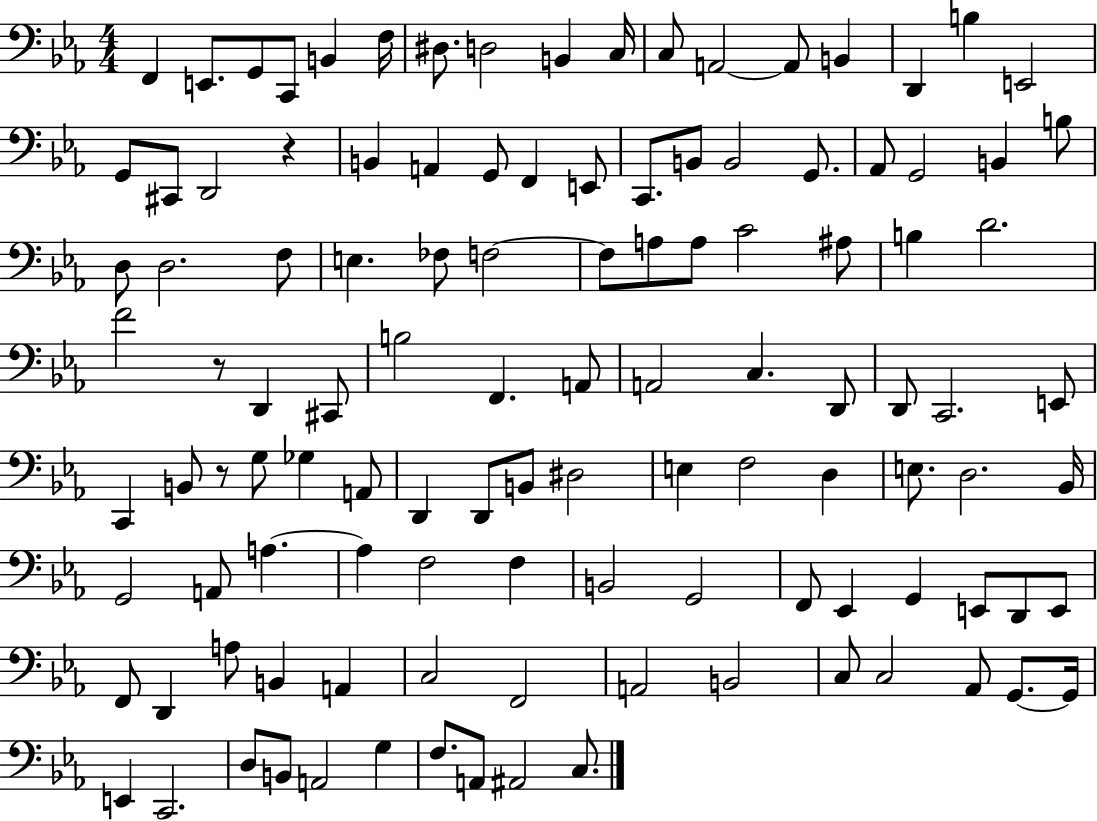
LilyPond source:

{
  \clef bass
  \numericTimeSignature
  \time 4/4
  \key ees \major
  f,4 e,8. g,8 c,8 b,4 f16 | dis8. d2 b,4 c16 | c8 a,2~ a,8 b,4 | d,4 b4 e,2 | \break g,8 cis,8 d,2 r4 | b,4 a,4 g,8 f,4 e,8 | c,8. b,8 b,2 g,8. | aes,8 g,2 b,4 b8 | \break d8 d2. f8 | e4. fes8 f2~ | f8 a8 a8 c'2 ais8 | b4 d'2. | \break f'2 r8 d,4 cis,8 | b2 f,4. a,8 | a,2 c4. d,8 | d,8 c,2. e,8 | \break c,4 b,8 r8 g8 ges4 a,8 | d,4 d,8 b,8 dis2 | e4 f2 d4 | e8. d2. bes,16 | \break g,2 a,8 a4.~ | a4 f2 f4 | b,2 g,2 | f,8 ees,4 g,4 e,8 d,8 e,8 | \break f,8 d,4 a8 b,4 a,4 | c2 f,2 | a,2 b,2 | c8 c2 aes,8 g,8.~ g,16 | \break e,4 c,2. | d8 b,8 a,2 g4 | f8. a,8 ais,2 c8. | \bar "|."
}